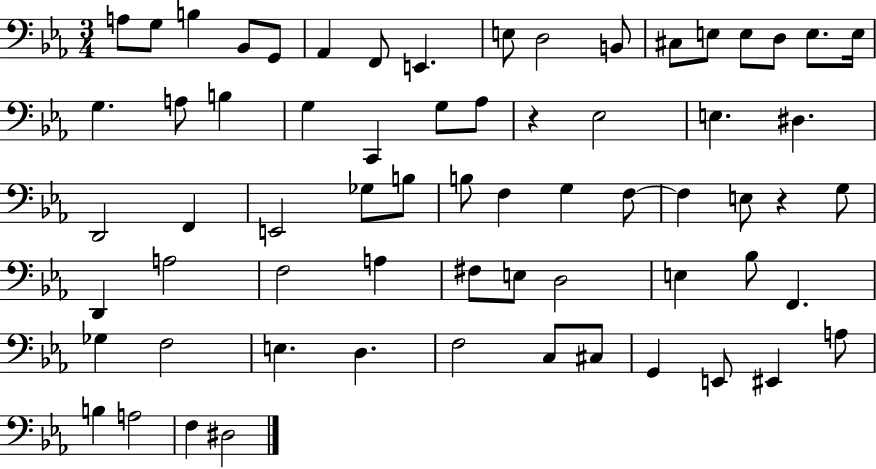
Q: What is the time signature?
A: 3/4